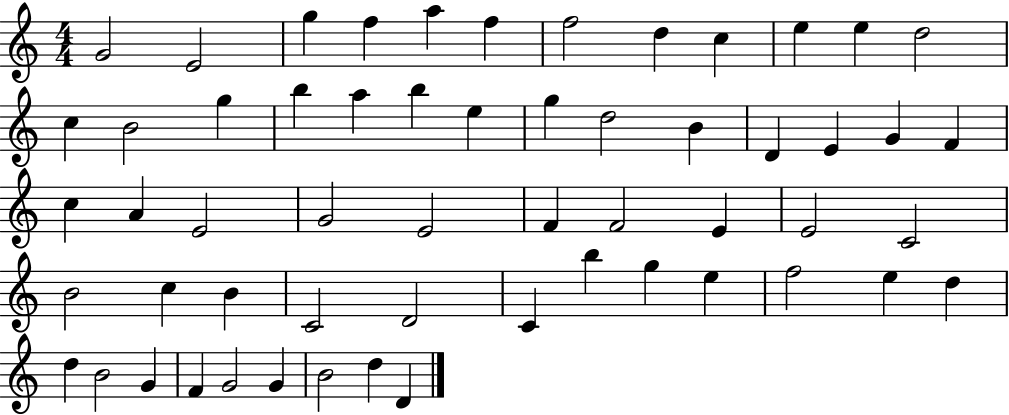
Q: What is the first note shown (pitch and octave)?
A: G4